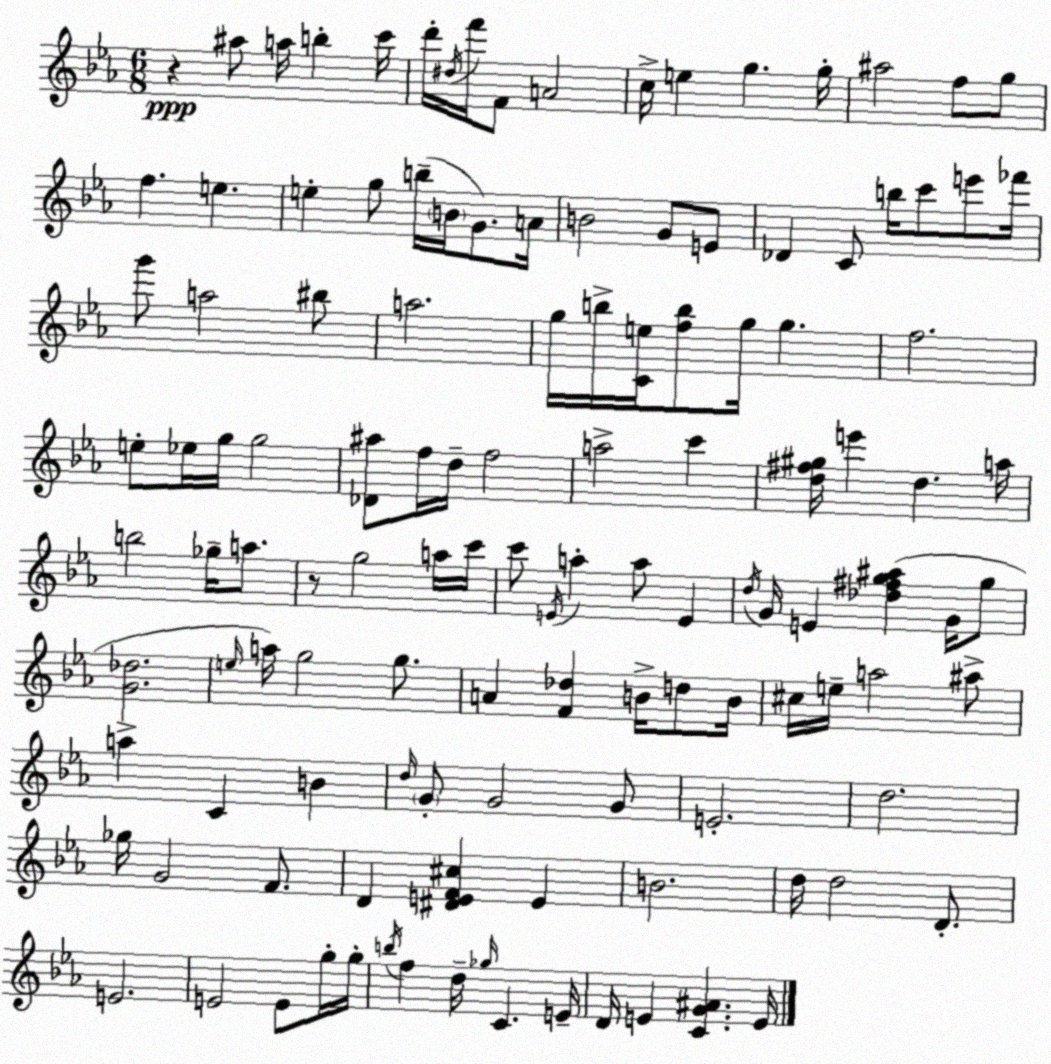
X:1
T:
M:6/8
L:1/8
K:Eb
!ppp!z2 ^a =a/2 .=b2 c'/2 | .d'/2 {/^d/2} f'/2 F =A4 | !accent!c/2 =e2 g3 .g/2 | ^a4 f g |
f3 =e3 | .=e2 g (!tenuto!=b/2 =B/2 G3/2) =A/2 | =B4 G =E | _D2 C =b/2 c' =e' _f'/2 |
g' =a4 ^b | =a6 | g/2 !accent!=b/2 [C=e]/2 [f=b] g/2 g3 | f6 |
.=e _e/2 g/2 g4 | [_D^a] f/2 !tenuto!=d/2 f4 | !accent!=a4 c'2 | [d^f^g]/2 =e'2 d3 =a/2 |
=b4 !tenuto!_g/2 =a3/2 | z g4 =a/2 c'/2 | c' {/=E/2} .=a2 =a =E2 | {/d/2} G/2 =E2 ([_d^fg^a]2 G/2 g |
[G_d]6 | {=e/2} =a/2) g4 g3/2 | =A2 [F_d]2 !accent!=B/2 =d =B/2 | ^c/2 !tenuto!=e/2 =a4 !accent!^a |
!accent!=a2 C2 =B2 | {d/2} .G G4 G | .=E6 | d6 |
_g/2 =G4 F3/2 | D2 [^D=EF^c]2 =E2 | =B6 | d/2 d4 .D3/2 |
=E6 | =E4 =E .g/2 .g/2 | {/=b/2} f2 !tenuto!d/2 {_g/2} C3 !tenuto!=E/2 | D/2 =E2 [CG^A]3 =E/2 |]